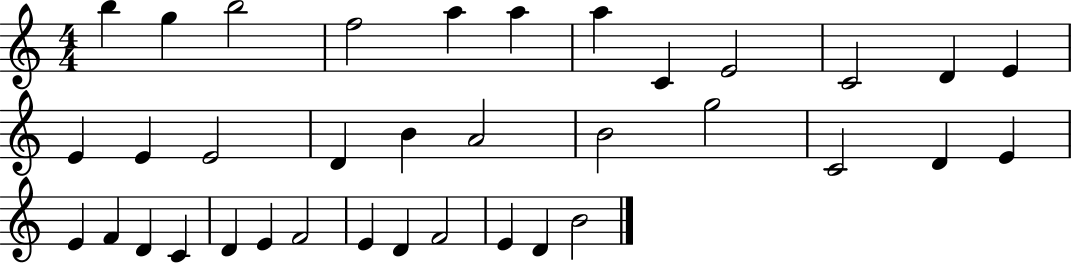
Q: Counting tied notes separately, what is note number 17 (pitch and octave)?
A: B4